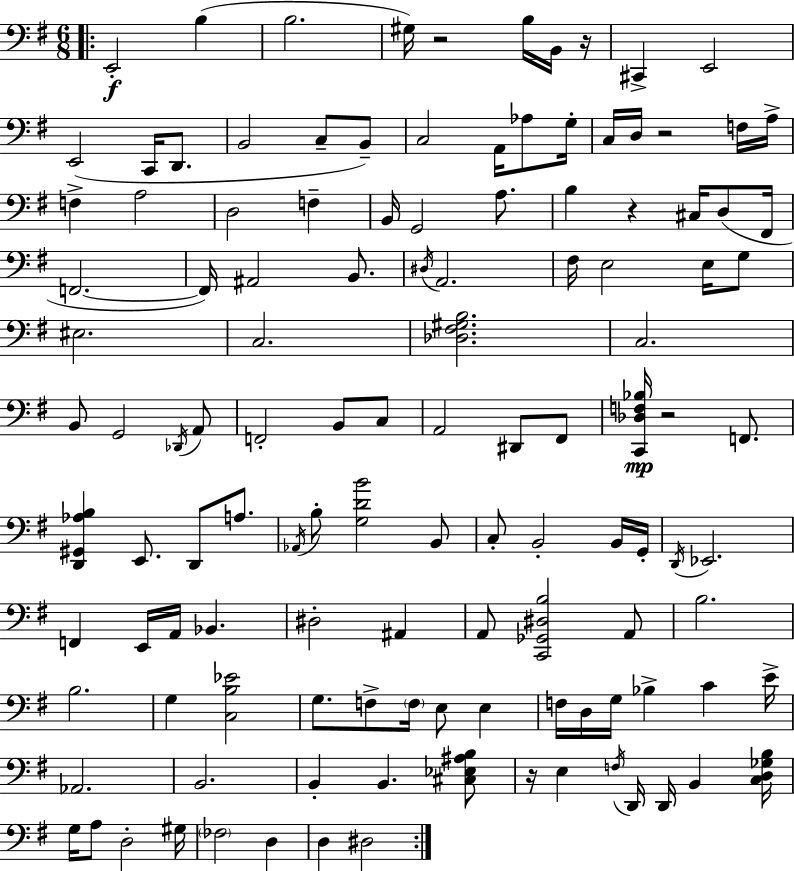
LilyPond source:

{
  \clef bass
  \numericTimeSignature
  \time 6/8
  \key g \major
  \repeat volta 2 { \bar ".|:" e,2-.\f b4( | b2. | gis16) r2 b16 b,16 r16 | cis,4-> e,2 | \break e,2( c,16 d,8. | b,2 c8-- b,8--) | c2 a,16 aes8 g16-. | c16 d16 r2 f16 a16-> | \break f4-> a2 | d2 f4-- | b,16 g,2 a8. | b4 r4 cis16 d8( fis,16 | \break f,2.~ | f,16) ais,2 b,8. | \acciaccatura { dis16 } a,2. | fis16 e2 e16 g8 | \break eis2. | c2. | <des fis gis b>2. | c2. | \break b,8 g,2 \acciaccatura { des,16 } a,8 | f,2-. b,8 c8 | a,2 dis,8 fis,8 | <c, des f bes>16\mp r2 f,8. | \break <d, gis, aes b>4 e,8. d,8 a8. | \acciaccatura { aes,16 } b8-. <g d' b'>2 b,8 | c8-. b,2-. b,16 g,16-. | \acciaccatura { d,16 } ees,2. | \break f,4 e,16 a,16 bes,4. | dis2-. ais,4 | a,8 <c, ges, dis b>2 a,8 | b2. | \break b2. | g4 <c b ees'>2 | g8. f8-> \parenthesize f16 e8 e4 | f16 d16 g16 bes4-> c'4 e'16-> | \break aes,2. | b,2. | b,4-. b,4. <cis ees ais b>8 | r16 e4 \acciaccatura { f16 } d,16 d,16 b,4 <c d ges b>16 | \break g16 a8 d2-. gis16 | \parenthesize fes2 d4 | d4 dis2 | }
}